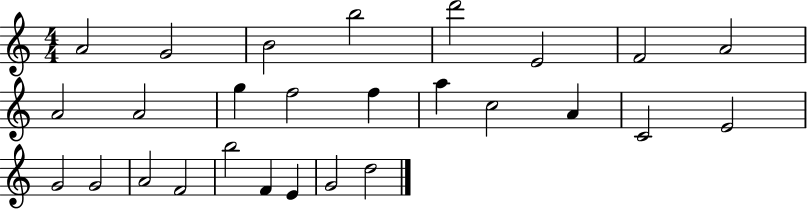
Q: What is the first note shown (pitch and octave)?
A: A4